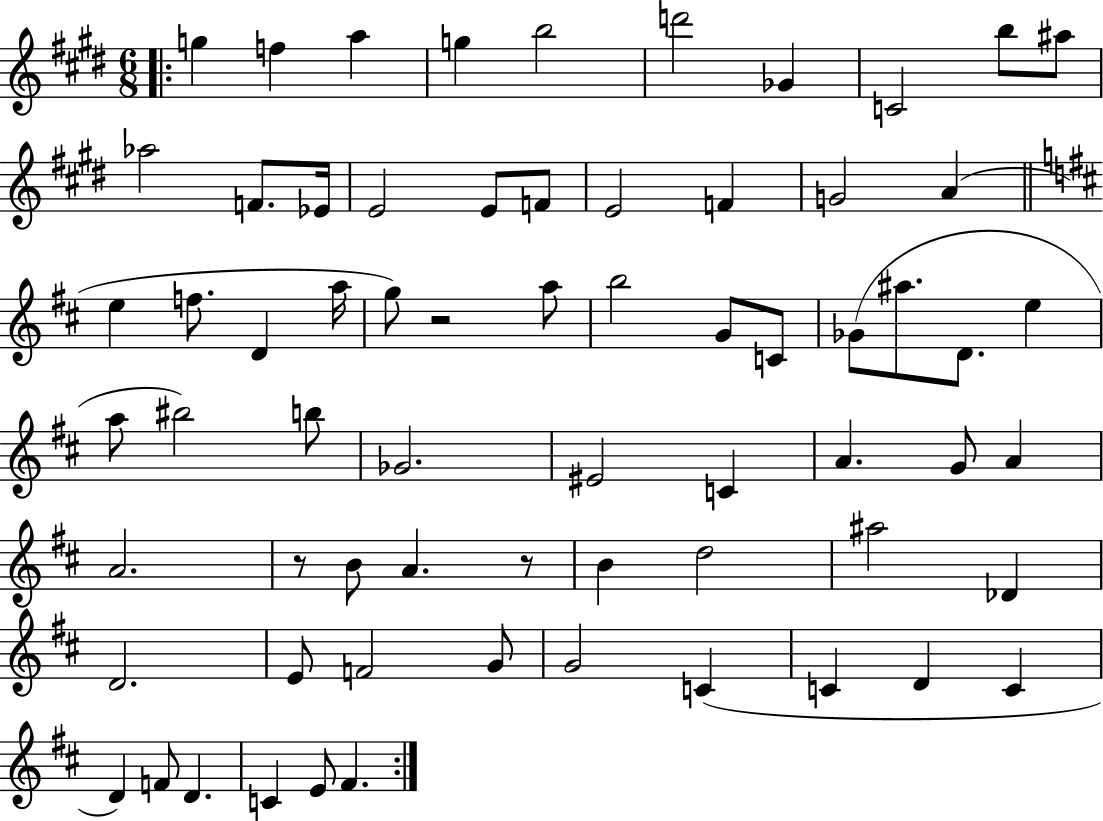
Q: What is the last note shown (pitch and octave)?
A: F#4